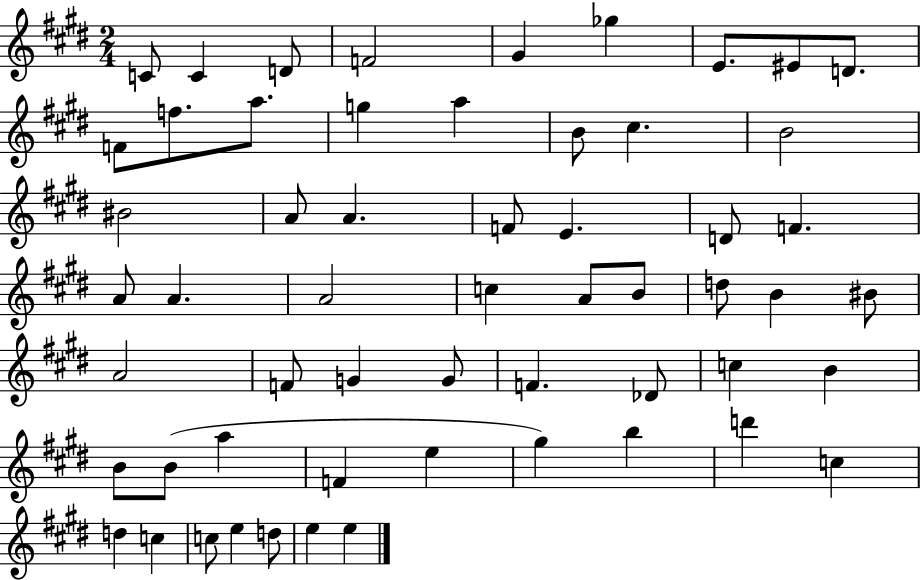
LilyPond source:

{
  \clef treble
  \numericTimeSignature
  \time 2/4
  \key e \major
  c'8 c'4 d'8 | f'2 | gis'4 ges''4 | e'8. eis'8 d'8. | \break f'8 f''8. a''8. | g''4 a''4 | b'8 cis''4. | b'2 | \break bis'2 | a'8 a'4. | f'8 e'4. | d'8 f'4. | \break a'8 a'4. | a'2 | c''4 a'8 b'8 | d''8 b'4 bis'8 | \break a'2 | f'8 g'4 g'8 | f'4. des'8 | c''4 b'4 | \break b'8 b'8( a''4 | f'4 e''4 | gis''4) b''4 | d'''4 c''4 | \break d''4 c''4 | c''8 e''4 d''8 | e''4 e''4 | \bar "|."
}